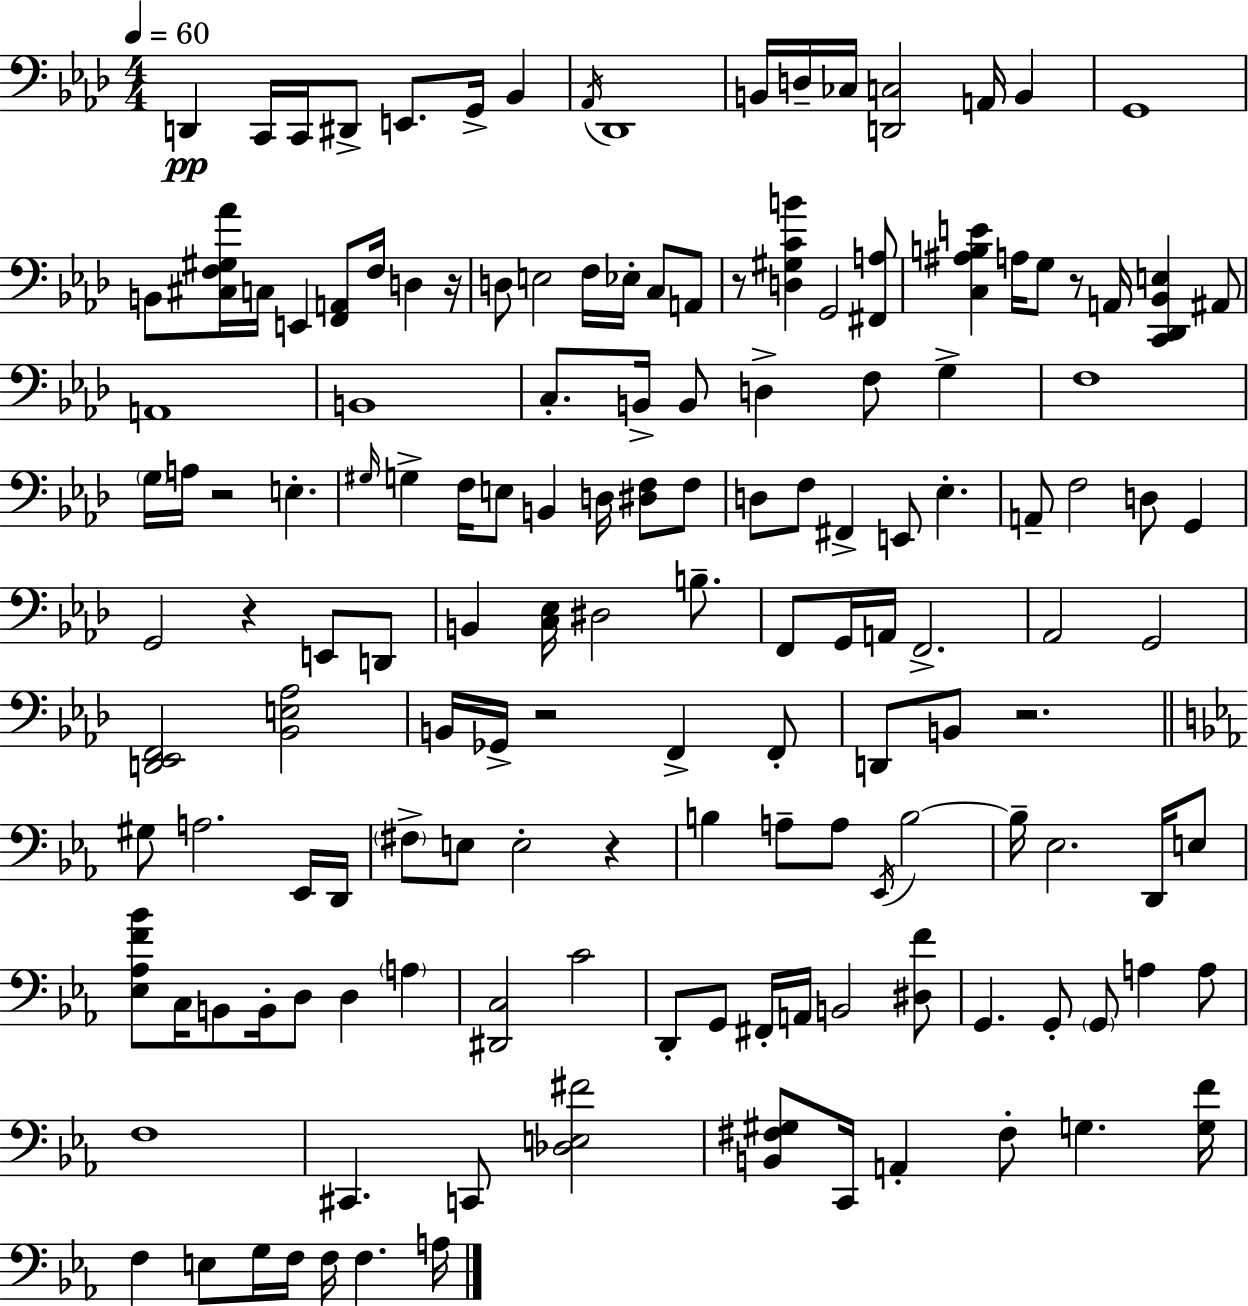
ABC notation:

X:1
T:
M:4/4
L:1/8
Q:1/4=60
K:Fm clef=bass
!pp!=D,,2 C,,/2 C,,/2 !accent!^D,, =E,,3/2 !accent!G,,/2 B,,2 | {/A,,/2} D,,8 | =B,,/2 !tenuto!=D,/2 _C,/2 [=D,,=C,]4 =A,,/2 =B,,2 | G,,8 |
=B,, [^C,F,^G,A]/2 =C,/2 =E,,2 [F,,=A,,] F,/2 =D,2 z/2 | =D, =E,4 F,/2 ._E,/2 C, =A,, | z [=D,^G,C=B]2 =G,,4 [^F,,=A,] | [C,^A,=B,=E]2 =A,/2 G, z =A,,/2 [C,,D,,_B,,=E,]2 ^A,, |
=A,,8 | =B,,8 | .C,3/2 !accent!=B,,/2 =B,, !accent!=D,2 F, !accent!G,2 | F,8 |
G,/2 =A,/2 z4 .=E,3 | {^G,/2} !accent!=G,2 F,/2 =E, =B,,2 =D,/2 [^D,F,] F, | =D, F, !accent!^F,,2 =E,, ._E,3 | !tenuto!=A,, F,4 =D, G,,2 |
G,,4 z2 =E,, =D,, | =B,,2 [C,E,]/2 ^D,4 !tenuto!=B,3/2 | F,, G,,/2 =A,,/2 !accent!F,,6 | A,,4 G,,4 |
[=D,,E,,F,,]4 [B,,=E,A,]4 | =B,,/2 !accent!_G,,/2 z4 !accent!F,,2 .F,, | =D,, =B,, z6 ||
K:Eb clef=bass
^G, =A,6 E,,/2 D,,/2 | !accent!^F, =E, .=E,4 z2 | =B,2 !tenuto!=A, =A, {/E,,/2} =B,4- | !tenuto!=B,/2 E,6 D,,/2 =E, |
[E,A,FB] C,/2 =B,, .=B,,/2 D, D,2 =A,2 | [^D,,C,]4 C4 | .D,, G,, .^F,,/2 =A,,/2 =B,,4 [^D,=F] | G,,3 .G,, G,, =A,2 =A, |
F,8 | ^C,,3 =C,, [_D,=E,^F]4 | [=B,,^F,^G,] C,,/2 .=A,,2 .^F, =G,3 [=G,=F]/2 | F,2 =E, G,/2 F,/2 F,/2 F,3 =A,/2 |]